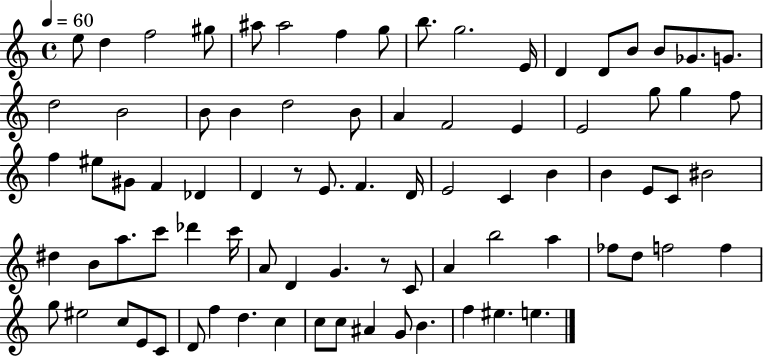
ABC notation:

X:1
T:
M:C
L:1/8
Q:1/4=60
K:C
e d2 f4 ^g | ^a ^a4 f2 g | b3/2 g6 E/2 | D2 D B B _G3/2 =G3/2 |
d4 B4 | B B2 d4 B | A2 F4 E2 | E4 g g2 f |
f2 ^e ^G F2 _D2 | D2 z E3/2 F3 D/2 | E4 C2 B2 | B2 E C ^B4 |
^d2 B a3/2 c' _d'2 c'/2 | A D2 G3 z C | A2 b4 a2 | _f d =f4 =f2 |
g ^e4 c =E C | D f2 d3 c2 | c c ^A2 G B3 | f2 ^e3 =e3 |]